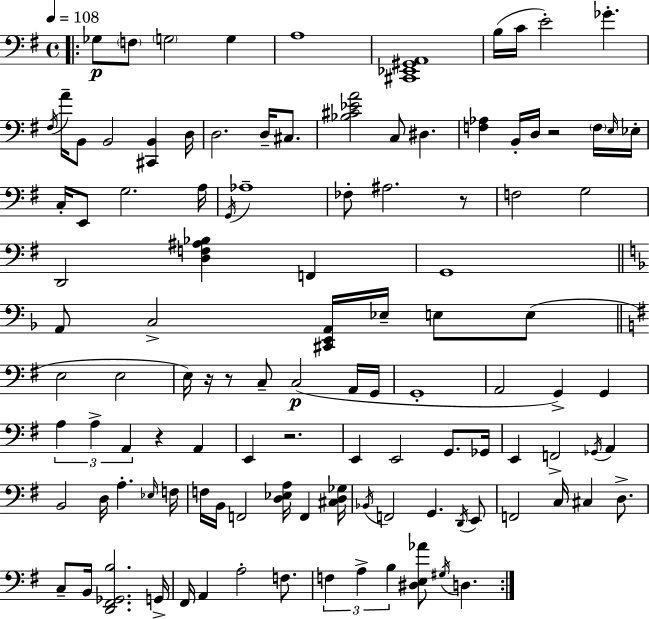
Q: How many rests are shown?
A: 6